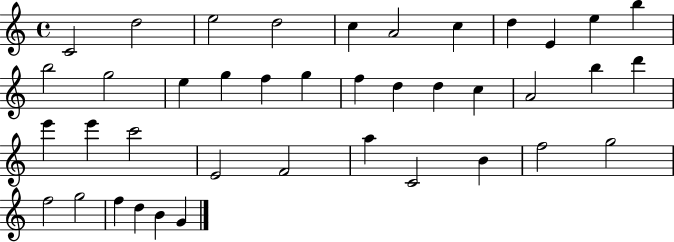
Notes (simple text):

C4/h D5/h E5/h D5/h C5/q A4/h C5/q D5/q E4/q E5/q B5/q B5/h G5/h E5/q G5/q F5/q G5/q F5/q D5/q D5/q C5/q A4/h B5/q D6/q E6/q E6/q C6/h E4/h F4/h A5/q C4/h B4/q F5/h G5/h F5/h G5/h F5/q D5/q B4/q G4/q